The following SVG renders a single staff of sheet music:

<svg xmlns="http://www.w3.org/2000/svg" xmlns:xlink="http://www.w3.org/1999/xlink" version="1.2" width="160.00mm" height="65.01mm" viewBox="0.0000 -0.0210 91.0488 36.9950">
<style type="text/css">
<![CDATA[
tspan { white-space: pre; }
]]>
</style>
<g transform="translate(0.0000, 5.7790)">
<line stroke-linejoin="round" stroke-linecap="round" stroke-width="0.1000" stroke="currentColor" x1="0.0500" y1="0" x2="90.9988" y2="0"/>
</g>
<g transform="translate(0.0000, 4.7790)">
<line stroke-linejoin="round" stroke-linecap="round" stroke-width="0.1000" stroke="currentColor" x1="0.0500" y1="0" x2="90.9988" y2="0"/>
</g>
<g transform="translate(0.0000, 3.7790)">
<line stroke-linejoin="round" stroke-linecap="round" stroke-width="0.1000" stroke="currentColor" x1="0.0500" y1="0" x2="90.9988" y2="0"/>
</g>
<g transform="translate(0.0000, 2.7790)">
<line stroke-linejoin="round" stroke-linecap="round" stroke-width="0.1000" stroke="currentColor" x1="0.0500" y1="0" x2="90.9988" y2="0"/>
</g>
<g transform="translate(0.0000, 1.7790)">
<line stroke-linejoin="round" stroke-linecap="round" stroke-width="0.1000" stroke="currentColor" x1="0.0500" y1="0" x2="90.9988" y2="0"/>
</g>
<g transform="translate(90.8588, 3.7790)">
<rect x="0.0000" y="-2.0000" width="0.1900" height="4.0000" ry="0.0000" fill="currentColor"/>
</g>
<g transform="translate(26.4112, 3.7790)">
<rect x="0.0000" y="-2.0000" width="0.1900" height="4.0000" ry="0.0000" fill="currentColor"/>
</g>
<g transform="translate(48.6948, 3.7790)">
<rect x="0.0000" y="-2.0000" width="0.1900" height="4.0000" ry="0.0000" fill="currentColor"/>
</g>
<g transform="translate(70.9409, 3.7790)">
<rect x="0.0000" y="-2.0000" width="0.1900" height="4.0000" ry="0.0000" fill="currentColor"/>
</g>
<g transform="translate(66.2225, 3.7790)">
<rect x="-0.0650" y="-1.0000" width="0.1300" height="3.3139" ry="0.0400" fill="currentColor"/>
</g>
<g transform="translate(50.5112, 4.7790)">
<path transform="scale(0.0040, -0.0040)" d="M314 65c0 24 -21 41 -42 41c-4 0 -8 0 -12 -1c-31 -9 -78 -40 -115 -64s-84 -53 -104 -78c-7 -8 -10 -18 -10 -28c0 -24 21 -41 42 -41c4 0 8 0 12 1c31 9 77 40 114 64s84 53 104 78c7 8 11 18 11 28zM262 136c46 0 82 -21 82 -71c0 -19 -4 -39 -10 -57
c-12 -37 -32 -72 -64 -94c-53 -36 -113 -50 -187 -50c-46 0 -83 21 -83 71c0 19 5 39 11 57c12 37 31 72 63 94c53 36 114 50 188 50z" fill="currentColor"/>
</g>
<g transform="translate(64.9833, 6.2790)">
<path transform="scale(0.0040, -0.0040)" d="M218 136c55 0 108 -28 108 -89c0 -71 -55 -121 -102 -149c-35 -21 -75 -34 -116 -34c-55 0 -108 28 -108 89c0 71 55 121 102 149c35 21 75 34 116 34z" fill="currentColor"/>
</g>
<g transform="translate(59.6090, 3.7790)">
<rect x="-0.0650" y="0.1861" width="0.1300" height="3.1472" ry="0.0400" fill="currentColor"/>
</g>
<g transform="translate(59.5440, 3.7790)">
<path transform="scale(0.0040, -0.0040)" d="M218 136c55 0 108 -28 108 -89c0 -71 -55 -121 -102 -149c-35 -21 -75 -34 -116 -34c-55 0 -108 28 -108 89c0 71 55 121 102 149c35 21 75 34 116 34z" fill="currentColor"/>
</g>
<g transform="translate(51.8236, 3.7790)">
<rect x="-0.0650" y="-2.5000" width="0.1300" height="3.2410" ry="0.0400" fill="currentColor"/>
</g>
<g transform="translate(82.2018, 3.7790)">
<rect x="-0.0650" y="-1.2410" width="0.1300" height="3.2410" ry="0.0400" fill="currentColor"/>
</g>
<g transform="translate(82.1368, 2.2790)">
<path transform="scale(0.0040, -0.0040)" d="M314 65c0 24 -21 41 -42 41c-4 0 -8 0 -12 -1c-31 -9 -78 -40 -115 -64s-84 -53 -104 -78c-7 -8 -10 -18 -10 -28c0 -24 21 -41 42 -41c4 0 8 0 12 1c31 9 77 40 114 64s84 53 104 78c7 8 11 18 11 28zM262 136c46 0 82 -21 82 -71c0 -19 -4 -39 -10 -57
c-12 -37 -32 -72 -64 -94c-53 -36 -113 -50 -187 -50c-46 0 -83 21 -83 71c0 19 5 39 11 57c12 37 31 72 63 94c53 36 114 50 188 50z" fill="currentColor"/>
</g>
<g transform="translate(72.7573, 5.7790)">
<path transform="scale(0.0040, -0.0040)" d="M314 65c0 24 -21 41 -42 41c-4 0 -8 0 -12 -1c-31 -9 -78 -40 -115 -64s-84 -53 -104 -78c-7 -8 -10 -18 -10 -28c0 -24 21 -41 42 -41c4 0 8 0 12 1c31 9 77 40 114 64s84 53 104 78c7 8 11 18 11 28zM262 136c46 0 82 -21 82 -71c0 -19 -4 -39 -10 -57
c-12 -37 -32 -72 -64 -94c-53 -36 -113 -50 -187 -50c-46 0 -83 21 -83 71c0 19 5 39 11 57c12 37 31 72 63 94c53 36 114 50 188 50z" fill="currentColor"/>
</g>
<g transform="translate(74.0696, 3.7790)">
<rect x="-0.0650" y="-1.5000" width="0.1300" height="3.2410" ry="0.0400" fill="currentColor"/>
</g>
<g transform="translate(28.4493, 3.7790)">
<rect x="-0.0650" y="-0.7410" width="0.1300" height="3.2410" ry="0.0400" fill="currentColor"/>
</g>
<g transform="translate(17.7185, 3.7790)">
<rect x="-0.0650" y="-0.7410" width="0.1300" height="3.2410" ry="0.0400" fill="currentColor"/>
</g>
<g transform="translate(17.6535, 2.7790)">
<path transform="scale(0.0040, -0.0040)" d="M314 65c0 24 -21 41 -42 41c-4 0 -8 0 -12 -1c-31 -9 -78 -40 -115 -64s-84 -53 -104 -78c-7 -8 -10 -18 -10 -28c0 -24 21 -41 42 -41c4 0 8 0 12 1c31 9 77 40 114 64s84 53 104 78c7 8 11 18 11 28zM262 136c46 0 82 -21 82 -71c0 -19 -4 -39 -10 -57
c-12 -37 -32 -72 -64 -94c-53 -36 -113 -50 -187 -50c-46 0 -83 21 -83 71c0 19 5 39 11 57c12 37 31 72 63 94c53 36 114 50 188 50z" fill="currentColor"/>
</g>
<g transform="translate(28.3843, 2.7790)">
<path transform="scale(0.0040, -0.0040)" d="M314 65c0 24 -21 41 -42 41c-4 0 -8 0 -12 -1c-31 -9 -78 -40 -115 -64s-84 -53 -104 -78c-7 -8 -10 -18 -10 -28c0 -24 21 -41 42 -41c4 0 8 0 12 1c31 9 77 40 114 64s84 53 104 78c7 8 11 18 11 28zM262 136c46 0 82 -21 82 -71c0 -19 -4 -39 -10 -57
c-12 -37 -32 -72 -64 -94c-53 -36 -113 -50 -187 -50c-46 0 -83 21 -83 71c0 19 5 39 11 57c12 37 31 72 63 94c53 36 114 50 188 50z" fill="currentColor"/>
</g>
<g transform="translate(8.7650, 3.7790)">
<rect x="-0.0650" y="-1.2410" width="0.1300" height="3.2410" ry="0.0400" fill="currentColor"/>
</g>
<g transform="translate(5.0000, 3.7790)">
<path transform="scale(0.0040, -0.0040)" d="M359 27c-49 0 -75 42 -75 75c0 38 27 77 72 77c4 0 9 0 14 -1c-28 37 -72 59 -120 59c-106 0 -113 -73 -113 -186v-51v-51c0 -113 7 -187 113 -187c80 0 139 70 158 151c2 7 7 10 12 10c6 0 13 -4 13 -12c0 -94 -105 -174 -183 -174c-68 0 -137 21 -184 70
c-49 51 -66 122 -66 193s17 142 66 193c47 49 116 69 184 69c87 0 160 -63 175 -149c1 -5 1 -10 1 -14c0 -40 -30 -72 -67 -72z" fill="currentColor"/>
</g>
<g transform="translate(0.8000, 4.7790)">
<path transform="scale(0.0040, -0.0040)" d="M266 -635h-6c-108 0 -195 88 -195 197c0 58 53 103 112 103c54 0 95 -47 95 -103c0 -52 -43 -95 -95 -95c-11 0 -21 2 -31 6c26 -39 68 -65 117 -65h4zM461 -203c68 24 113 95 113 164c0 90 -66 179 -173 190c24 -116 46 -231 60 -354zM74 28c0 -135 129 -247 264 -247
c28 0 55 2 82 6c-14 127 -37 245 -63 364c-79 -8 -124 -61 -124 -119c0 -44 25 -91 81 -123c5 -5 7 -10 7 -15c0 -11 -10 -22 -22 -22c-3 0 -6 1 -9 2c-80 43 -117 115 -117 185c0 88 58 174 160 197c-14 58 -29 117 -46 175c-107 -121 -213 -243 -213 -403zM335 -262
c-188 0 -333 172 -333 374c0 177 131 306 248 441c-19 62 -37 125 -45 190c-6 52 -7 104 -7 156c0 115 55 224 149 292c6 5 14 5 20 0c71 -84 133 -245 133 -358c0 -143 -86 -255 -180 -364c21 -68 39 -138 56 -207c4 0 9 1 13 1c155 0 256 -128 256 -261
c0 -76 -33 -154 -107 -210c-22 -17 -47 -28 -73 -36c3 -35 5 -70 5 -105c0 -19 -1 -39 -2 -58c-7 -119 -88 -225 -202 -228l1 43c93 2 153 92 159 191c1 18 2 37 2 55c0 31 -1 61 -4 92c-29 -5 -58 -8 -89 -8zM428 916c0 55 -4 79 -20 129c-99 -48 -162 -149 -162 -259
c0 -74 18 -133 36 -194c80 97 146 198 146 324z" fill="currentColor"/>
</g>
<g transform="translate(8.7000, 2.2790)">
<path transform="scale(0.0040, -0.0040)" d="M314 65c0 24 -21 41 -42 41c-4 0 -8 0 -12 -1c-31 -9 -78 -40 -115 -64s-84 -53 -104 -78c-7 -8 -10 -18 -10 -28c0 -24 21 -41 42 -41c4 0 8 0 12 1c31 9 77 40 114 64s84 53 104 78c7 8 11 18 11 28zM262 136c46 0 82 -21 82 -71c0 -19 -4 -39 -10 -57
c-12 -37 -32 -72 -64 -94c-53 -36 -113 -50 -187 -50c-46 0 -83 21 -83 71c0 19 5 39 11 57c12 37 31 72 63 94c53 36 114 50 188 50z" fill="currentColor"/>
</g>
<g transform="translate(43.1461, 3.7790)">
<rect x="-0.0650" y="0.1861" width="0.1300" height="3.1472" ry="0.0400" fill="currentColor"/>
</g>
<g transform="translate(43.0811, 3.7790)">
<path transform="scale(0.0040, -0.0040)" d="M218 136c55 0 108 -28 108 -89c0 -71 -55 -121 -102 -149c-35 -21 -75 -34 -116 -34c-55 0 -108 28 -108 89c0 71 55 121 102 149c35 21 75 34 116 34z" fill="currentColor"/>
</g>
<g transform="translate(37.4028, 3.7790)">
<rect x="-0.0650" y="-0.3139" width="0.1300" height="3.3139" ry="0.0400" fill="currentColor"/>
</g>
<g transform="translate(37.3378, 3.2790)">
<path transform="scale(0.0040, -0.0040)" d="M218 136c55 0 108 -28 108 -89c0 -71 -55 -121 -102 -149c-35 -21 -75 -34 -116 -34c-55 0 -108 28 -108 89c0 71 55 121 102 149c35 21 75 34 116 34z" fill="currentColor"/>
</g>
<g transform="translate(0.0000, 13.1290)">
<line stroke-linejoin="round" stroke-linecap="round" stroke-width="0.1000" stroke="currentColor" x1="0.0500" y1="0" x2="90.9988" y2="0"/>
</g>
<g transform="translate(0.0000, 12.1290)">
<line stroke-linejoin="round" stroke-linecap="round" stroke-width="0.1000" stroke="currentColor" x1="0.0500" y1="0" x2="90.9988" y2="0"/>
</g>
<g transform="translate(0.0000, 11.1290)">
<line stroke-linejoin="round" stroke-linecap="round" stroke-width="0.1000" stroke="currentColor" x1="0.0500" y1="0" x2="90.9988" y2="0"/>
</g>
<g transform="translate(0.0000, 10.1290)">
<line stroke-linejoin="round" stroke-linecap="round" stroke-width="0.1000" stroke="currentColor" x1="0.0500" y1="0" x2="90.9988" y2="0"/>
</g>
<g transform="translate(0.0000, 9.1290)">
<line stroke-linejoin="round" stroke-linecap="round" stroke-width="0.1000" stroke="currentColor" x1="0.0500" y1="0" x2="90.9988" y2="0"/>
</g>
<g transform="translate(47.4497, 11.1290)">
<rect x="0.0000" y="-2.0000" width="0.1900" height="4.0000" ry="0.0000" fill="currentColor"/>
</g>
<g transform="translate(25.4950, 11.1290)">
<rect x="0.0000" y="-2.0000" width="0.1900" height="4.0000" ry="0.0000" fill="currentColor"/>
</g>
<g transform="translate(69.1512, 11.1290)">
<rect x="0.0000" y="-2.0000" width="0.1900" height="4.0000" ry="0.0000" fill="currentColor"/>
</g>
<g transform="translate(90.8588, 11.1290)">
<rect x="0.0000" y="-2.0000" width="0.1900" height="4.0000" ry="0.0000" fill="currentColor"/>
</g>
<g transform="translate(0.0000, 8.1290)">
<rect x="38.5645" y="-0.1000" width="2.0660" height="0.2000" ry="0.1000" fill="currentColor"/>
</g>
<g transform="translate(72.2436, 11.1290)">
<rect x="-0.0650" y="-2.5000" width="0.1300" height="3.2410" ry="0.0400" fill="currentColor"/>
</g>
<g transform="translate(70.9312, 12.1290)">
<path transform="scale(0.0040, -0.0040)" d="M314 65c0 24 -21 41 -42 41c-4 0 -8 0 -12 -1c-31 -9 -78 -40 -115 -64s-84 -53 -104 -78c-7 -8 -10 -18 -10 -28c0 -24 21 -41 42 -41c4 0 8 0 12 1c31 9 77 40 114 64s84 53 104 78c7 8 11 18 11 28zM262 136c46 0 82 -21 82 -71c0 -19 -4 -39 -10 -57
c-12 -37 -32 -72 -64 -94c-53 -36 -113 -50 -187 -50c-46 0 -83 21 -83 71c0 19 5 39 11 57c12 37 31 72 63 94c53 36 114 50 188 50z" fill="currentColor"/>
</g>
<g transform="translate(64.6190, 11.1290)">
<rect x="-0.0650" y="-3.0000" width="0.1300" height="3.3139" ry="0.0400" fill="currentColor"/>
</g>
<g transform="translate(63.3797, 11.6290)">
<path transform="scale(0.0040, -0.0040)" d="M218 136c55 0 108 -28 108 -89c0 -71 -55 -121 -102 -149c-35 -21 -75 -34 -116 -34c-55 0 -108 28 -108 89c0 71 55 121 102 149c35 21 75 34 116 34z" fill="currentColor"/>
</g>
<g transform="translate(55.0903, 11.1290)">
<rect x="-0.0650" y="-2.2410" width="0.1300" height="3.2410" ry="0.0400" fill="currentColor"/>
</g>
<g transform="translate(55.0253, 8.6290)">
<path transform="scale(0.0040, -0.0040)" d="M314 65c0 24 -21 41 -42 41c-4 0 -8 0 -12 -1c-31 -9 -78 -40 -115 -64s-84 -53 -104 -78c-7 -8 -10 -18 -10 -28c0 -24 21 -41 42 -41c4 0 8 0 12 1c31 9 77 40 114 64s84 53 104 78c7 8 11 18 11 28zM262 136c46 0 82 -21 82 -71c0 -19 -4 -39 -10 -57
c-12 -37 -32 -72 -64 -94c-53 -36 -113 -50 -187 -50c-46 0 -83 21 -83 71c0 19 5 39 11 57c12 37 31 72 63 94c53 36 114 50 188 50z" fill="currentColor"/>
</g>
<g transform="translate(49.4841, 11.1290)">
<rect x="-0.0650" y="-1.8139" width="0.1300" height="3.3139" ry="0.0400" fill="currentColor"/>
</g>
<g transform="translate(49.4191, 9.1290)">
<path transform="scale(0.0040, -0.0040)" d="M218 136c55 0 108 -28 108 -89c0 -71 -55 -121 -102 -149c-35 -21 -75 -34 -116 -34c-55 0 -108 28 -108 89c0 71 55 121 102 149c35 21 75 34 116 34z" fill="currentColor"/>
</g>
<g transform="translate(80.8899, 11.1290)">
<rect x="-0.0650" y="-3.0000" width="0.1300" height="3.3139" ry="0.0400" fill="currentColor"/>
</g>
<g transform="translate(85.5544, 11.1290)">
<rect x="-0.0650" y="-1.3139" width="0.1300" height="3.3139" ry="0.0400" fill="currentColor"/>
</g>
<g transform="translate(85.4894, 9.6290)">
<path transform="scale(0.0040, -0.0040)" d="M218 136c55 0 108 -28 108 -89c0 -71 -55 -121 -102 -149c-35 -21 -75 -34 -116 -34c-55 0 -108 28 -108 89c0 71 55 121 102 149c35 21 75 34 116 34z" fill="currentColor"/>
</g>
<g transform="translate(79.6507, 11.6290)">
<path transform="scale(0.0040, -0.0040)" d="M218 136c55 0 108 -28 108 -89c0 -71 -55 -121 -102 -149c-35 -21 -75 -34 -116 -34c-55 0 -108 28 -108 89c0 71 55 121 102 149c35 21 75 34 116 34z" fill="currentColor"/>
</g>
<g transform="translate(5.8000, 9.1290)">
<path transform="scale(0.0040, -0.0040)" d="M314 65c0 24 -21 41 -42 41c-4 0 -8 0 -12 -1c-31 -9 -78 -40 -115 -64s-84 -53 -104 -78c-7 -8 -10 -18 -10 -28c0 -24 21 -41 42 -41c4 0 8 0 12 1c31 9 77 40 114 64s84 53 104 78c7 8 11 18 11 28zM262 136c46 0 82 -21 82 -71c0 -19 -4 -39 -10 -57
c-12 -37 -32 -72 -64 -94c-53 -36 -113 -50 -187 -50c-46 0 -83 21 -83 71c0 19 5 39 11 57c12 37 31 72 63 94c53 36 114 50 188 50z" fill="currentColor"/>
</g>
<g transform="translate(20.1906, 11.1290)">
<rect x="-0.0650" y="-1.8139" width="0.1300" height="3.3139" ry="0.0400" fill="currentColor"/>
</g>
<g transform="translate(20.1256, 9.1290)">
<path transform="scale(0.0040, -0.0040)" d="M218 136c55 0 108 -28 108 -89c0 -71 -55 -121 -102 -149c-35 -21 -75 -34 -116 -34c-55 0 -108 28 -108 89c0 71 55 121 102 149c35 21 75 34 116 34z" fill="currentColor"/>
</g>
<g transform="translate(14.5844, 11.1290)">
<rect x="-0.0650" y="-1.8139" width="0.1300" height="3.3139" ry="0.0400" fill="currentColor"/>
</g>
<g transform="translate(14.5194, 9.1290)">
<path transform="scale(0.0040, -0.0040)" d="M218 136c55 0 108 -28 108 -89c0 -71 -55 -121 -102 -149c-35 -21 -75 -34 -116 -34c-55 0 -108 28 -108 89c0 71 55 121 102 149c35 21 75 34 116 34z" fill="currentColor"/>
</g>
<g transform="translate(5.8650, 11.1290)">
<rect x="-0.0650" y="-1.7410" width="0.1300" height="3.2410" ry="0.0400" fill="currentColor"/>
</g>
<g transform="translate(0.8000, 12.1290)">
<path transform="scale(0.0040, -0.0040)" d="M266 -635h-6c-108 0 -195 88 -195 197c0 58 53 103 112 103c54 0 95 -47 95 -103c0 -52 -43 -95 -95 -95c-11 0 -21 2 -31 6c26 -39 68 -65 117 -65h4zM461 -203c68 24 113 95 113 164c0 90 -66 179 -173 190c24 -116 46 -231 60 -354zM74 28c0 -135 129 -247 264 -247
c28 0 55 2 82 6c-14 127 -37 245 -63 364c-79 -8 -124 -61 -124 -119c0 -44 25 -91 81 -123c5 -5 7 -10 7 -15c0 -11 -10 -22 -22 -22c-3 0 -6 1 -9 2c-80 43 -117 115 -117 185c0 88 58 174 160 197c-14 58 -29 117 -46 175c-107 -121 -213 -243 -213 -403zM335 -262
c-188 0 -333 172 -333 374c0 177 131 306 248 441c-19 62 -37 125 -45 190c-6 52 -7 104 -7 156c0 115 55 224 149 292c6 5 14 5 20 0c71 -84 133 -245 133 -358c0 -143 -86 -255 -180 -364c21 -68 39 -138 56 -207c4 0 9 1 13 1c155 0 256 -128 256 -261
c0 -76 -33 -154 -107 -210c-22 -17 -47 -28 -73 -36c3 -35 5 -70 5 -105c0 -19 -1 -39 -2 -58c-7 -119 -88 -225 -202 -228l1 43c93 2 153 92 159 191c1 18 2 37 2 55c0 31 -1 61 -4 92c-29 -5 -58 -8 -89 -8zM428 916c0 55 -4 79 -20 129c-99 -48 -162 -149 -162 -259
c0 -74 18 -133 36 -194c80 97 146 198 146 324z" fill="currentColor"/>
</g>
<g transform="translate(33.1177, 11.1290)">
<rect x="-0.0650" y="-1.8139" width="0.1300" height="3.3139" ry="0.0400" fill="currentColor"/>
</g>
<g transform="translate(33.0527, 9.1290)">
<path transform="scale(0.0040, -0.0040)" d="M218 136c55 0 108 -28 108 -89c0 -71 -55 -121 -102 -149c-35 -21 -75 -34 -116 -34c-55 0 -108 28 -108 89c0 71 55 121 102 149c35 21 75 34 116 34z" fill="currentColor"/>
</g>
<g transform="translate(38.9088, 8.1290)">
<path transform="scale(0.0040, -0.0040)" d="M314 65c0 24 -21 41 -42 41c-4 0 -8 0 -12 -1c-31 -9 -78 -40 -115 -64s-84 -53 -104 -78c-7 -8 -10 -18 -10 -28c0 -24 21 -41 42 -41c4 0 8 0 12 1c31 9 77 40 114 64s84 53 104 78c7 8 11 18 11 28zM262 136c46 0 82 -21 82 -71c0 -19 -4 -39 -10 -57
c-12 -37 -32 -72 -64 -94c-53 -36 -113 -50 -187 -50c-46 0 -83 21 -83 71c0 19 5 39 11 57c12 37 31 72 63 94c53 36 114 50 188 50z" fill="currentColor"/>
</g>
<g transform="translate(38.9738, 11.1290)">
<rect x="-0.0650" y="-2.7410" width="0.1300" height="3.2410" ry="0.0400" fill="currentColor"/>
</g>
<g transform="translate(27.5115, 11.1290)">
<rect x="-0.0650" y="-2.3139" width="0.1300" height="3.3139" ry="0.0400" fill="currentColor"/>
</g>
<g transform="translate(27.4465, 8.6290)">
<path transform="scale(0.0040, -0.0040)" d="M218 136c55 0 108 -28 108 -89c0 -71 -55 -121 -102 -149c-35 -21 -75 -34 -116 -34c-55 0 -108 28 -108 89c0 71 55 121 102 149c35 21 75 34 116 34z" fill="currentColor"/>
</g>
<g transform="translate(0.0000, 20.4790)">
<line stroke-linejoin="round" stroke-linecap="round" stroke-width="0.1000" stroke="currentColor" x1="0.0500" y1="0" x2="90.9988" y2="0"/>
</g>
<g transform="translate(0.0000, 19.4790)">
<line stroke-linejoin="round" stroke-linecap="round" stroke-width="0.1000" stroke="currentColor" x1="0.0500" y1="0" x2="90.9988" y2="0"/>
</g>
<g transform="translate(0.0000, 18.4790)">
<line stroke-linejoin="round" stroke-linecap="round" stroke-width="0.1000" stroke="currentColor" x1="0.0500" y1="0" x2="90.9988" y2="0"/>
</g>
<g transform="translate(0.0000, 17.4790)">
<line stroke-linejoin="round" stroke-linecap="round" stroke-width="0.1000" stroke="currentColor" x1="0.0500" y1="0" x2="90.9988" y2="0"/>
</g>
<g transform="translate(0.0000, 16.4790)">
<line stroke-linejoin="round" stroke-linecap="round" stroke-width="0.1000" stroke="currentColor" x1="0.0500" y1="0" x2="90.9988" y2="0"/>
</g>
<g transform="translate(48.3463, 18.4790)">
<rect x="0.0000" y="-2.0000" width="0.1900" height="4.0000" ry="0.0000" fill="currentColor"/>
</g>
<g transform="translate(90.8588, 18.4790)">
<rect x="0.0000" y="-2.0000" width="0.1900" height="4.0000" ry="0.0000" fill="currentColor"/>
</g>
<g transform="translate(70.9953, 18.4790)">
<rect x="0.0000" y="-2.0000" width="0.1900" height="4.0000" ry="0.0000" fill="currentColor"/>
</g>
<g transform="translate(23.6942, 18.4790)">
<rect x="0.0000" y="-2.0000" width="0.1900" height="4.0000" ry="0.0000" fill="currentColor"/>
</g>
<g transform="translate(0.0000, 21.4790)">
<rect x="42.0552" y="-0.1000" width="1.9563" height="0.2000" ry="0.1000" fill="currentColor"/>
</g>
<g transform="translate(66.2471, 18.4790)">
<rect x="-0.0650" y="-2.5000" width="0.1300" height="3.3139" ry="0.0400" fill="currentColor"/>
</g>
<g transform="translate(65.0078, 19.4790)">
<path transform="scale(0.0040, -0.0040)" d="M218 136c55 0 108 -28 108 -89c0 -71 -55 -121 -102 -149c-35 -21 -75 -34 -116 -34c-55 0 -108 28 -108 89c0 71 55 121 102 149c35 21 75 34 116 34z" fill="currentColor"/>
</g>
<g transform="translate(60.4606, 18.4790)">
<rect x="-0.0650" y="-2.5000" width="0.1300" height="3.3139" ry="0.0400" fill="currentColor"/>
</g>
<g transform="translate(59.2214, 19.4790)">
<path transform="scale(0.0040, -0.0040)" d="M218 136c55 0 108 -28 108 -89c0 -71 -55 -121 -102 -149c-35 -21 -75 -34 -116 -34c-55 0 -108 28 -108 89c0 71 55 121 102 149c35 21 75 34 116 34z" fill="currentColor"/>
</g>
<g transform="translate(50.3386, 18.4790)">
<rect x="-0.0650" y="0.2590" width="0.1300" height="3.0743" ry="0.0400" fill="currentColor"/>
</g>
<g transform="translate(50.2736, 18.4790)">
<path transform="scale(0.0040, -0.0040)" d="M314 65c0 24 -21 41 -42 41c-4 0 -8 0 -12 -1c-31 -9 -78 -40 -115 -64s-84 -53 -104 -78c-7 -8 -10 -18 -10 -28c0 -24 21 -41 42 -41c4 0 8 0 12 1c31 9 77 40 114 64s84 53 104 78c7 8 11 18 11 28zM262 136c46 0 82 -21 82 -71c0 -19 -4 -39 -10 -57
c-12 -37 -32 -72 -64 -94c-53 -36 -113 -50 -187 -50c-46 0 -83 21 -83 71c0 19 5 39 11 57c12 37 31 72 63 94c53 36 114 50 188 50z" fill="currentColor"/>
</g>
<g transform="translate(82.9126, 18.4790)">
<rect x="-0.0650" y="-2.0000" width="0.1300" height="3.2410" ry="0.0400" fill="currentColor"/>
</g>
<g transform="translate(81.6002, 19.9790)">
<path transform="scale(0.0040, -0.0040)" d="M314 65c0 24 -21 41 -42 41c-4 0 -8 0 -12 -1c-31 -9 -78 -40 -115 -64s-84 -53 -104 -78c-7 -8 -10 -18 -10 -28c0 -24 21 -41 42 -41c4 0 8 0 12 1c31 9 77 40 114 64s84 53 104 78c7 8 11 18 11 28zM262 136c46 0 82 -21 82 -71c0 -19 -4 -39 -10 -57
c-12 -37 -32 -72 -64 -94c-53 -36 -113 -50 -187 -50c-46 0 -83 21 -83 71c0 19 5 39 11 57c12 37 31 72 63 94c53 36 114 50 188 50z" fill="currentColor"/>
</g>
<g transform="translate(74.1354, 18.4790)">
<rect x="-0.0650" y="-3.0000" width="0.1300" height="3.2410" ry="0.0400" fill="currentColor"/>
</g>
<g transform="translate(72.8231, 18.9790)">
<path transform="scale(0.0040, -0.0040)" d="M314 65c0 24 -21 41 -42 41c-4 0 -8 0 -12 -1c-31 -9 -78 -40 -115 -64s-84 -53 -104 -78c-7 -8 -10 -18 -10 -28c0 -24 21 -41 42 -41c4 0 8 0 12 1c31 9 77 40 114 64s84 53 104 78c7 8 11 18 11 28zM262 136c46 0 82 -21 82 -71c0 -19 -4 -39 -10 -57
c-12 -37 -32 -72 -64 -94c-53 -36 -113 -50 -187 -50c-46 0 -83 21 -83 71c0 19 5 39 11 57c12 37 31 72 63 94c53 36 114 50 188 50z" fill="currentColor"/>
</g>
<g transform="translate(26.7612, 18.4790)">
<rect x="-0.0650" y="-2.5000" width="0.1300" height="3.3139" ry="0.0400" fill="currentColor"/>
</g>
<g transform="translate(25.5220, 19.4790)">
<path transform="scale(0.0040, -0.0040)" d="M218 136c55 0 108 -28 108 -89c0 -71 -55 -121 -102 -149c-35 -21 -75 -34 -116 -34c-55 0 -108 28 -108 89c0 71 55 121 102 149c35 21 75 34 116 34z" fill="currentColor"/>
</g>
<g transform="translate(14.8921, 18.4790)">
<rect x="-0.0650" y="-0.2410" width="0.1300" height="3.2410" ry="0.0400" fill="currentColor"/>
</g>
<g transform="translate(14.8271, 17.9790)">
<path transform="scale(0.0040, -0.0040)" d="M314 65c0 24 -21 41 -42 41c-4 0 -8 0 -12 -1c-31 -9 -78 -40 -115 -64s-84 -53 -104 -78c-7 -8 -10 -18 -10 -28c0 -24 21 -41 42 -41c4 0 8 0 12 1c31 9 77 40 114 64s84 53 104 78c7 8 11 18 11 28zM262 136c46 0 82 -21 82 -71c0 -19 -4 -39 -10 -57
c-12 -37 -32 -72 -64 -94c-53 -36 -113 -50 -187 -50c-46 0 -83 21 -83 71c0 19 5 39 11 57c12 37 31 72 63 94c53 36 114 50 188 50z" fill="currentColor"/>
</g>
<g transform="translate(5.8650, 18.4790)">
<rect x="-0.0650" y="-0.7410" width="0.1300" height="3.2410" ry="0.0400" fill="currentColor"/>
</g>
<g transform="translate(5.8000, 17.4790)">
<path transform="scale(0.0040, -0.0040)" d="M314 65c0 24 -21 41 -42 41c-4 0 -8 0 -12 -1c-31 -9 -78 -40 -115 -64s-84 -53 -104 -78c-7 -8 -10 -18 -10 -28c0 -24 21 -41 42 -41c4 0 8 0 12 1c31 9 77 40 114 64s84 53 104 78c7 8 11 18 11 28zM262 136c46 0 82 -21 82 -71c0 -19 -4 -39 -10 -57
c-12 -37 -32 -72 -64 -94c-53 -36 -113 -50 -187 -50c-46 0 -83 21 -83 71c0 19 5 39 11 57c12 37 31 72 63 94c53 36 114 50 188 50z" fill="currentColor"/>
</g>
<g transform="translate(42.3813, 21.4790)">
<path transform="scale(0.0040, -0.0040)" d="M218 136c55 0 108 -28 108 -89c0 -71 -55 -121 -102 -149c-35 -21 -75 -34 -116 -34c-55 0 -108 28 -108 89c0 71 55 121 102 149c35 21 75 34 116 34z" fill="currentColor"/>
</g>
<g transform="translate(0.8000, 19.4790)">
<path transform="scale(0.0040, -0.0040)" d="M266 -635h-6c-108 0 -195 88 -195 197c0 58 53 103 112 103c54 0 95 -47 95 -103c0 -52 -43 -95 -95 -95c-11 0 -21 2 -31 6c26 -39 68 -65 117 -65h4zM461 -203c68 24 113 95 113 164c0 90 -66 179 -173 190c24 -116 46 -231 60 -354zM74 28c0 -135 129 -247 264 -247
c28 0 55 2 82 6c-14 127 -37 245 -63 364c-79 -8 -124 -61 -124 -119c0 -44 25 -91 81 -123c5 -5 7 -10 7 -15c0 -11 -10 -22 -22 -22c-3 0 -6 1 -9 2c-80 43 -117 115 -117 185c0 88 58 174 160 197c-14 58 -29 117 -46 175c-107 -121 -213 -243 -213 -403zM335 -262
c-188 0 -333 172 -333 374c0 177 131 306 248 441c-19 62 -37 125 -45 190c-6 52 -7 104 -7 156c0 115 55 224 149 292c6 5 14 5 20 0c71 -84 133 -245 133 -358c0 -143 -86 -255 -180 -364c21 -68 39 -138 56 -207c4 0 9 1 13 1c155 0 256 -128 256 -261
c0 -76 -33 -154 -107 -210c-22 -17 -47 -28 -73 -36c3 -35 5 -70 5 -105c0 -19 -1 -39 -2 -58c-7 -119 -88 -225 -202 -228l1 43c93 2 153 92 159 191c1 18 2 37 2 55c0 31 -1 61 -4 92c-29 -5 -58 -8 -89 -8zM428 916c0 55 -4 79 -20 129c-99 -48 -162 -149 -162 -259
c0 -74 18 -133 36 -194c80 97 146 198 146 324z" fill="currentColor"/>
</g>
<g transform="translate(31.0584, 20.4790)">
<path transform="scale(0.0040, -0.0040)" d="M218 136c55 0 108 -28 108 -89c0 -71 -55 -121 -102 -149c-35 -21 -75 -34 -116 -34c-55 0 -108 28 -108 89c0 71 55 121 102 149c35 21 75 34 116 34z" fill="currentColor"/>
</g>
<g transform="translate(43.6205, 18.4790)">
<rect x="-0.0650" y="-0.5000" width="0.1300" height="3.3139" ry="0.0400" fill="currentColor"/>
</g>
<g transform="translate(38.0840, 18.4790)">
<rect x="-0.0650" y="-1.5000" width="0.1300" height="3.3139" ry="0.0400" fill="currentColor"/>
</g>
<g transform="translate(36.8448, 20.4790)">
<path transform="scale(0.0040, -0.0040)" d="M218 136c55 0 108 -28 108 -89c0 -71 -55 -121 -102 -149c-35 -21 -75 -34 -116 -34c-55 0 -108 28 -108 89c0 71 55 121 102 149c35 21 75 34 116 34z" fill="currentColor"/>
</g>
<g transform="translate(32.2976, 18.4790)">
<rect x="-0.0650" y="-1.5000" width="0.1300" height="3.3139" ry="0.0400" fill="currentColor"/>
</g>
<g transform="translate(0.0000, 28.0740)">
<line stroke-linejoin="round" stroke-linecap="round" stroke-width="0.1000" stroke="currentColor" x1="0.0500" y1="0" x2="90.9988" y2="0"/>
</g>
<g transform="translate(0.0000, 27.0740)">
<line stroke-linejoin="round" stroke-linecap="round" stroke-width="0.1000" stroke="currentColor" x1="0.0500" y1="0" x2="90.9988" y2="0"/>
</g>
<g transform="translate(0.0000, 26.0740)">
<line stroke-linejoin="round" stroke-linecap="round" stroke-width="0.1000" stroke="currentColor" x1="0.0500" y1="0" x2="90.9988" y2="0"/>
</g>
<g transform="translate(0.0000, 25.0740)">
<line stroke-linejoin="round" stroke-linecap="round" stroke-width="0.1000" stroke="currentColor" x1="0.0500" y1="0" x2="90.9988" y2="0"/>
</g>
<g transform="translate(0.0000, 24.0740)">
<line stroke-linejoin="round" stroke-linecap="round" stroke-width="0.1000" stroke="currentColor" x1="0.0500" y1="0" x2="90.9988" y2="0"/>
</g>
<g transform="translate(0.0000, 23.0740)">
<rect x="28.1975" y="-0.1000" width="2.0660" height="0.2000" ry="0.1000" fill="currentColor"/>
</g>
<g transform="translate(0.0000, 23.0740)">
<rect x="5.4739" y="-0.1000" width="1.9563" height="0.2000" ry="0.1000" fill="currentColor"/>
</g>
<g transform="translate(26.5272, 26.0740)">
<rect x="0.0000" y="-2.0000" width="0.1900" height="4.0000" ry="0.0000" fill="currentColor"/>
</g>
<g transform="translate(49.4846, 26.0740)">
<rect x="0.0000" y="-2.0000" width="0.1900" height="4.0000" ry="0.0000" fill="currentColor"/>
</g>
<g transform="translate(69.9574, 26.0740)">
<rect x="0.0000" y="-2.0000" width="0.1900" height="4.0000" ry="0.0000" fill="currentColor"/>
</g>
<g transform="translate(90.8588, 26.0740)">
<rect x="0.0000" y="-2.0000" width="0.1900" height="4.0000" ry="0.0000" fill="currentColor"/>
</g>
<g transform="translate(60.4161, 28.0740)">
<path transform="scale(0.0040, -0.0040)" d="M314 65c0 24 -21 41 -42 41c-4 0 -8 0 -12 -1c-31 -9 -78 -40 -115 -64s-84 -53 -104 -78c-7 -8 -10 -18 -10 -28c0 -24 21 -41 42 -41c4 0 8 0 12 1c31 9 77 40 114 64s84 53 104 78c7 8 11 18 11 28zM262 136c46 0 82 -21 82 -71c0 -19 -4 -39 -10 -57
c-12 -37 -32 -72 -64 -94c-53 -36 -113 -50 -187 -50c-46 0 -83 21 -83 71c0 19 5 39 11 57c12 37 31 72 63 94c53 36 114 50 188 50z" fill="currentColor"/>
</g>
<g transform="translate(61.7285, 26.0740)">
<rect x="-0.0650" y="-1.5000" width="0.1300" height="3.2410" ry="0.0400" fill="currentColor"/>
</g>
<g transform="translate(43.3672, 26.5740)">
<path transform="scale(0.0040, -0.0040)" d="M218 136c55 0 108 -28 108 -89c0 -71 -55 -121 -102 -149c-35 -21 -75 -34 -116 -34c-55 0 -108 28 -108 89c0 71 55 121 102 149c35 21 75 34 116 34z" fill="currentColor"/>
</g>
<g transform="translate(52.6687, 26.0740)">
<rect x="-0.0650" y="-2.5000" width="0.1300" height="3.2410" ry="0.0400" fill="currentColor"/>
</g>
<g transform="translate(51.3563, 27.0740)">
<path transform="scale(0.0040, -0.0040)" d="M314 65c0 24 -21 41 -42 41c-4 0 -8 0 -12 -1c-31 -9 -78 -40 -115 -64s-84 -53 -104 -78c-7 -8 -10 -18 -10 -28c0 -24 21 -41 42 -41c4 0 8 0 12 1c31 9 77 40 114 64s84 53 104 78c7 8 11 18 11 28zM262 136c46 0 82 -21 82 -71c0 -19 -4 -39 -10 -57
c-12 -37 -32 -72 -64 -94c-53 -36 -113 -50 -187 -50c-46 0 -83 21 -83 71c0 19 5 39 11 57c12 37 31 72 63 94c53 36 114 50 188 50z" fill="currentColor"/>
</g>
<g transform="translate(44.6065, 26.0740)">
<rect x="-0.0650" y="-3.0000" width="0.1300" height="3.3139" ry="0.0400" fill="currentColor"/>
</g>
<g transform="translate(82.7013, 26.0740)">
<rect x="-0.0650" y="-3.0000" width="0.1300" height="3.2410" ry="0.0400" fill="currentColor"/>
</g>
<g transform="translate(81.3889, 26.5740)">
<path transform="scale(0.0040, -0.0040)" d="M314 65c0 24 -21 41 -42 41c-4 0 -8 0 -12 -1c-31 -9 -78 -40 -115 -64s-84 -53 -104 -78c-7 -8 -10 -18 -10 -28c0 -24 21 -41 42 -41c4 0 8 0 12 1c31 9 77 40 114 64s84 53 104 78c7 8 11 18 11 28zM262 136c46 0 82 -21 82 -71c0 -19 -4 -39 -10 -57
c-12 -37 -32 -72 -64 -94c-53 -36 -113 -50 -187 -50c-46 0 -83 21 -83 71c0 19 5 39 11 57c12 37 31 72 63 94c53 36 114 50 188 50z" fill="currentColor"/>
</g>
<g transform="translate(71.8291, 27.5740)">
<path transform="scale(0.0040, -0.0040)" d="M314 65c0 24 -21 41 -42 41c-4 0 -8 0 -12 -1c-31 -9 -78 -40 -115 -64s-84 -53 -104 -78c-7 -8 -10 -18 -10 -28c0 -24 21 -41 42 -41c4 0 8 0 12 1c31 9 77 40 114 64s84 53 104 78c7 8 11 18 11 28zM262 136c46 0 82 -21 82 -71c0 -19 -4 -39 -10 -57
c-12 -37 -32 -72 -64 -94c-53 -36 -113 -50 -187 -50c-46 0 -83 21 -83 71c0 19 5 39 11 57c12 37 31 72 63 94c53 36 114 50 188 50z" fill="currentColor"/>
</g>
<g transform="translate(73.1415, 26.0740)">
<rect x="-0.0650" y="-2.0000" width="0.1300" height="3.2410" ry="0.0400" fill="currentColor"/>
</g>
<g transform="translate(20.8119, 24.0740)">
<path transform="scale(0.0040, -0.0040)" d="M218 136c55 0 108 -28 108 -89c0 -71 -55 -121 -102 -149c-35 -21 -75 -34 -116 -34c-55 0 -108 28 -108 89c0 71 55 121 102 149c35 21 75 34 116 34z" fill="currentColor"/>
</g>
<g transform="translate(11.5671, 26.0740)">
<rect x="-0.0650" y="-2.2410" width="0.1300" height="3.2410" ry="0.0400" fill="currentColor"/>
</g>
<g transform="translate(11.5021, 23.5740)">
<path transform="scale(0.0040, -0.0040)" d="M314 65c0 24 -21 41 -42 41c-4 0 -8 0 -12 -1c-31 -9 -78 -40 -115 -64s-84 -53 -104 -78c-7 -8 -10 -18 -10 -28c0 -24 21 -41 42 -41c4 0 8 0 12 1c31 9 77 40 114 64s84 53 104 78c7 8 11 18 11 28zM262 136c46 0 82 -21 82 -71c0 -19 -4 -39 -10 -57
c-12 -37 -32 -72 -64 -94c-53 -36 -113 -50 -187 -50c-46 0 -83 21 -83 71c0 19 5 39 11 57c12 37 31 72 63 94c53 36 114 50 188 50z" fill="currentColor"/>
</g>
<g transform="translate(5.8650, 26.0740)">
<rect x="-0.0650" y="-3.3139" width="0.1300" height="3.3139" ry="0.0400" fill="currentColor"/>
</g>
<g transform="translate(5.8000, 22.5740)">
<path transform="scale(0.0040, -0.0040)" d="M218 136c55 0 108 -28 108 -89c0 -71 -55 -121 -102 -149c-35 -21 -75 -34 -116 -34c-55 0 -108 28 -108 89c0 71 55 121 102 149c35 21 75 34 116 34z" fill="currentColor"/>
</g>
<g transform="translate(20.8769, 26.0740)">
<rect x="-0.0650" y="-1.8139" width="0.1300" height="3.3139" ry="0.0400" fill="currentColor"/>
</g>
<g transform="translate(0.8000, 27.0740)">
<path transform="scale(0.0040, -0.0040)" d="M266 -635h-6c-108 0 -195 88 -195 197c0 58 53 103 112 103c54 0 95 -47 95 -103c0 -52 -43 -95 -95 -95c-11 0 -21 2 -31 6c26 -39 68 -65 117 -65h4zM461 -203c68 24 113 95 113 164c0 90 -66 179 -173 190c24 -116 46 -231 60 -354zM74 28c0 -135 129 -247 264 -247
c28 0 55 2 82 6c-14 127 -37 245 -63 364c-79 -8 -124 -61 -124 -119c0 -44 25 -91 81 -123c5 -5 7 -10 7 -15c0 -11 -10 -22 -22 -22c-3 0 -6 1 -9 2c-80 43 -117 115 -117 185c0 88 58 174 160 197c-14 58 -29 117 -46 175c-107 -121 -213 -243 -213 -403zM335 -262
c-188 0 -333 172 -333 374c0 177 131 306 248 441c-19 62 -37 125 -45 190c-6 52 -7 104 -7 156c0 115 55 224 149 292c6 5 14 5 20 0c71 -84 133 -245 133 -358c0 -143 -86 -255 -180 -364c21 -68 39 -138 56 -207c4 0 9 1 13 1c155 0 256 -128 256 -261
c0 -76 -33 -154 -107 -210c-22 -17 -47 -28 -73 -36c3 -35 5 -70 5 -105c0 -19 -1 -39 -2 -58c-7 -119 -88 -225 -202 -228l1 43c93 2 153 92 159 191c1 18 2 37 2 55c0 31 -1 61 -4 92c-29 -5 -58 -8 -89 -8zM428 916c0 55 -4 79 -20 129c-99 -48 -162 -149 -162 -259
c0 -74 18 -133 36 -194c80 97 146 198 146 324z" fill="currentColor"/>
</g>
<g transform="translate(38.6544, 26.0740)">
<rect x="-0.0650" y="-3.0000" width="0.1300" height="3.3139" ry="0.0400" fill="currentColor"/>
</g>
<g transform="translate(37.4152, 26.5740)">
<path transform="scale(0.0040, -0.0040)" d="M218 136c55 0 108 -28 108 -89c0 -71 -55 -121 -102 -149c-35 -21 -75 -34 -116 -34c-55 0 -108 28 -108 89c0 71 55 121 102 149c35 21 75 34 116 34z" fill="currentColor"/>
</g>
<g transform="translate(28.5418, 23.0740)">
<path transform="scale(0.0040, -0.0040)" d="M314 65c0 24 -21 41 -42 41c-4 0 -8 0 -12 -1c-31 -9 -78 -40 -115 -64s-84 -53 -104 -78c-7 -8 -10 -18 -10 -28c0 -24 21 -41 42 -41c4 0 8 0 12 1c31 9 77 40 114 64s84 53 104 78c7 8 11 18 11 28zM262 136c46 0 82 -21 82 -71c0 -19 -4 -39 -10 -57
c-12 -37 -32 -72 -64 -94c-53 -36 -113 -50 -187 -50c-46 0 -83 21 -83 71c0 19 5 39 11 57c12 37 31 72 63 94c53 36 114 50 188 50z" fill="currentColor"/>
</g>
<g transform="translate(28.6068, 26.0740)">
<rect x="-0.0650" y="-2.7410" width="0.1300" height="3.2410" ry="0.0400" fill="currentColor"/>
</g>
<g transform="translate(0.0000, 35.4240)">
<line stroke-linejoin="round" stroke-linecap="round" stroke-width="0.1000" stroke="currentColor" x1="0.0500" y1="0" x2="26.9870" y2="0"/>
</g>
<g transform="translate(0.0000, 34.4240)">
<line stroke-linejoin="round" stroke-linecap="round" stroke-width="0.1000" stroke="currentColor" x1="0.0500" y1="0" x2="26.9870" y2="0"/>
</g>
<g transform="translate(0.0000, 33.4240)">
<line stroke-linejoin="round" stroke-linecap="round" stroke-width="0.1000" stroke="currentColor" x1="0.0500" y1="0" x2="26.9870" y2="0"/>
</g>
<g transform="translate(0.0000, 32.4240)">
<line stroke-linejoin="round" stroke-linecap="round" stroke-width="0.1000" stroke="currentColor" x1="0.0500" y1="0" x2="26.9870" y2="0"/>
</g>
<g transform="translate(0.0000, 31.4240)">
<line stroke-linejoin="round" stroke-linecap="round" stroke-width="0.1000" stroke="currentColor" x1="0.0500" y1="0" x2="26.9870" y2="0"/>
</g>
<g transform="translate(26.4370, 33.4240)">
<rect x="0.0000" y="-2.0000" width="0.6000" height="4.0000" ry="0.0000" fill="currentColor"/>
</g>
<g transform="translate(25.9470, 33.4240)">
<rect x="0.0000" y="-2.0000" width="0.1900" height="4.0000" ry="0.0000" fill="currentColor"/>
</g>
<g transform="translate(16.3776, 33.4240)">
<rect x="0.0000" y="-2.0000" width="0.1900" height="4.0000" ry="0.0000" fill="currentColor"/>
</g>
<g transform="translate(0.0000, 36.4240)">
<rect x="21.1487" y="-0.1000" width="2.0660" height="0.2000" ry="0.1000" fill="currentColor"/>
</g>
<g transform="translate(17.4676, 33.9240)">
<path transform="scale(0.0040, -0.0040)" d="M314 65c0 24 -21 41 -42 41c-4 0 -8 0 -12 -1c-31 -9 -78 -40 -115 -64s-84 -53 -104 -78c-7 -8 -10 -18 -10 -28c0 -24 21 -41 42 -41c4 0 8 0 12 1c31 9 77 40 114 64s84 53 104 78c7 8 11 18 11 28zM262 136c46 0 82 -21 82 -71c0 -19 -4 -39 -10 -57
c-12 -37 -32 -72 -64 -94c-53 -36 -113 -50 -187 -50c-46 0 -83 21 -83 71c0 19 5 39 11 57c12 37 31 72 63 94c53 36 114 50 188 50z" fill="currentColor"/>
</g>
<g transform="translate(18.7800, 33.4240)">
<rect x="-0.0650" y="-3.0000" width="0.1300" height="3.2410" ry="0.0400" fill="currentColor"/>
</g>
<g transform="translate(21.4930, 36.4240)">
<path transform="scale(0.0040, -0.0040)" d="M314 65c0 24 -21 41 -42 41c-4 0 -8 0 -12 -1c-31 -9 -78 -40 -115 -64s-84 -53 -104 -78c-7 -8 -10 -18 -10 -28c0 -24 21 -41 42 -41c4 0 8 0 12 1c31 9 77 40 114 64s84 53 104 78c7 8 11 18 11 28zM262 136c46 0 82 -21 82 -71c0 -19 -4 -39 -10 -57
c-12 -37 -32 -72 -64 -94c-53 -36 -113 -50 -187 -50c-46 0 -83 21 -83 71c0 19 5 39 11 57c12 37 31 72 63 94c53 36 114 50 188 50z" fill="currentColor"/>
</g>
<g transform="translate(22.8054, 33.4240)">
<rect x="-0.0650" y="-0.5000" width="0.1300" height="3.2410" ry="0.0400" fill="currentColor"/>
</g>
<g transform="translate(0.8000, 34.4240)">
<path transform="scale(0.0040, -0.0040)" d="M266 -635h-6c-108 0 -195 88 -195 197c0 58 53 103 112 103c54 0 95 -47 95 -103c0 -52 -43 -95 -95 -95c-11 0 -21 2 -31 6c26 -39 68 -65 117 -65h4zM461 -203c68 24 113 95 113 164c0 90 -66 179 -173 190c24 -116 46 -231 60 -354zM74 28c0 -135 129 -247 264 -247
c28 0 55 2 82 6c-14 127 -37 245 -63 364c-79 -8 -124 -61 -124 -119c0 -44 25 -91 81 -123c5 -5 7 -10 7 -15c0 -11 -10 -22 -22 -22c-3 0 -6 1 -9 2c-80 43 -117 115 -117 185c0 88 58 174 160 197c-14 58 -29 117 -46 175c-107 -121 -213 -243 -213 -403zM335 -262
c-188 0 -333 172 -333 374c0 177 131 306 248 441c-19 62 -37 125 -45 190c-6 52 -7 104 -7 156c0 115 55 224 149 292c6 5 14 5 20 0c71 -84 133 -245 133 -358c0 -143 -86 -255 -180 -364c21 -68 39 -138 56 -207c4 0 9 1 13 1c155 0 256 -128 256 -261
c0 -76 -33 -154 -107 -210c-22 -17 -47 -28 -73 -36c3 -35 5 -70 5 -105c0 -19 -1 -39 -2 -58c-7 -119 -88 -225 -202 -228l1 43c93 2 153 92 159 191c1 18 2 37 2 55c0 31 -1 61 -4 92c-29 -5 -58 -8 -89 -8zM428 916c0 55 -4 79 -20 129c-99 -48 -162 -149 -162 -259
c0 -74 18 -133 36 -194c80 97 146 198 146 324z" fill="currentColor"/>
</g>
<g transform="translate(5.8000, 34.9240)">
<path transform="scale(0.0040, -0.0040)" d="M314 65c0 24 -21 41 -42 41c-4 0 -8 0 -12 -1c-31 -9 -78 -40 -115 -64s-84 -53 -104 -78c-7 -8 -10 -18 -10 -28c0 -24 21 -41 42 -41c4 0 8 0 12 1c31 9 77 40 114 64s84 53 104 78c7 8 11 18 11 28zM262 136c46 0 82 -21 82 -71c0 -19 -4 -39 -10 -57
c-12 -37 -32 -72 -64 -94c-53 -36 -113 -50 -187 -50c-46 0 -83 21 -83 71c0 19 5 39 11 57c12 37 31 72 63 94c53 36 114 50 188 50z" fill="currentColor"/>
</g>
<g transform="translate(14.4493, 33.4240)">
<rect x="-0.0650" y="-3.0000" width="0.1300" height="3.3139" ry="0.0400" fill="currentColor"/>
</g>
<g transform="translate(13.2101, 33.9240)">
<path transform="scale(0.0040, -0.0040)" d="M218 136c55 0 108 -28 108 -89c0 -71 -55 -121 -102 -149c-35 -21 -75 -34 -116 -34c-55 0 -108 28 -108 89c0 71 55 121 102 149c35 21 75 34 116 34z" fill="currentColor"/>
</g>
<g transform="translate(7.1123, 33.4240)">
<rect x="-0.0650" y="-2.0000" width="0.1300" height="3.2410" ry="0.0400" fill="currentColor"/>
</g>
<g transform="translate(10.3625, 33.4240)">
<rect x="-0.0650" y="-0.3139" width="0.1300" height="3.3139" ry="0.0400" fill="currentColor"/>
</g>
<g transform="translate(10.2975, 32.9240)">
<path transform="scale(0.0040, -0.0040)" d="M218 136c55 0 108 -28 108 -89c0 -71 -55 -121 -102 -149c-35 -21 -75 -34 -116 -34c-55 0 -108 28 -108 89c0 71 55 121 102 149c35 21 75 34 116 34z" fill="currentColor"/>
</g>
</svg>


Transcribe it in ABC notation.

X:1
T:
M:C
L:1/8
K:C
e4 d4 | d4 c2 B2 | G4 B2 D2 | E4 e4 |
f4 f2 f2 | g2 f2 a4 | f2 g4 A2 | G4 A2 e2 |
d4 c4 | G2 E2 E2 C2 | B4 G2 G2 | A4 F4 |
b2 g4 f2 | a4 A2 A2 | G4 E4 | F4 A4 |
F4 c2 A2 | A4 C4 |]